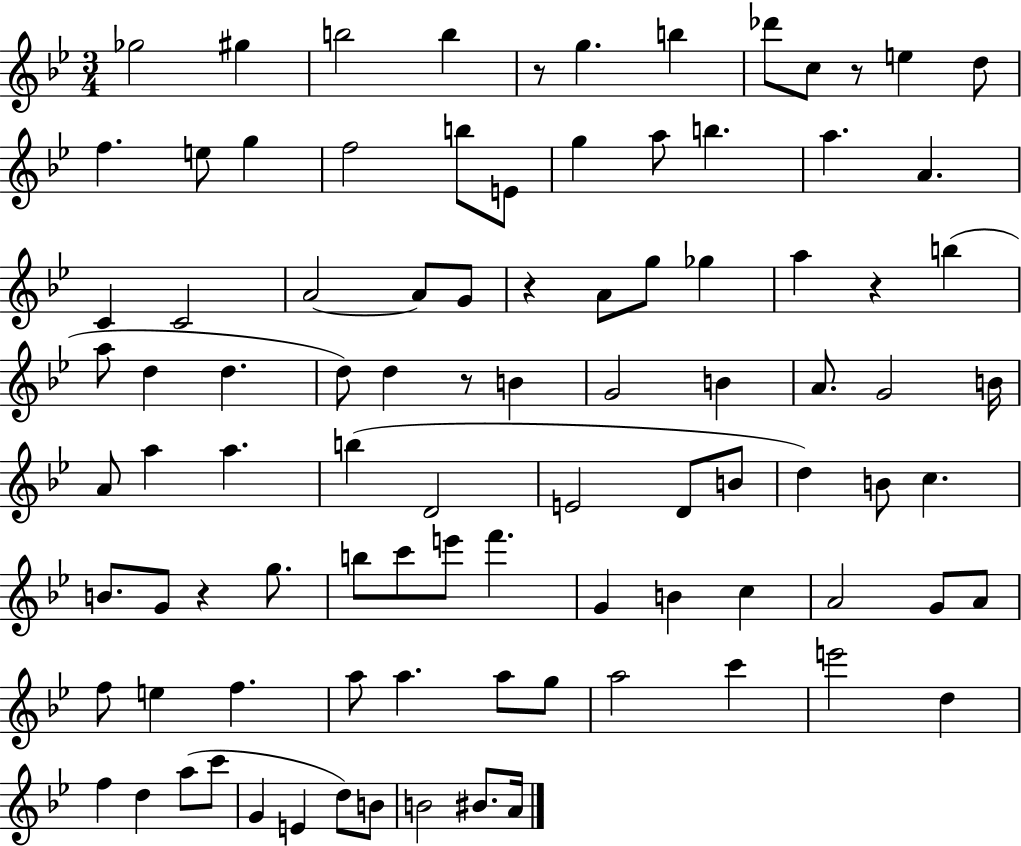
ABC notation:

X:1
T:
M:3/4
L:1/8
K:Bb
_g4 ^g2 | =b4 =b2 | z g3 =b2 | _d' c z =e2 =d |
f3 =e g2 | f4 =b =E | g2 a =b3 | a3 A3 |
C2 C4 | A4- A G | z2 A g _g2 | a2 z2 (=b2 |
a d2 d3 | d) d2 z =B2 | G4 =B2 | A3/2 G4 =B/2 |
A a2 a3 | (=b2 D4 | =E4 D =B | d2) =B c3 |
=B3/2 G z2 g3/2 | =b c' =e' f'3 | G2 =B2 c2 | A4 G A |
f =e2 f3 | a a3 a g | a4 c'2 | =e'4 d2 |
f2 d2 (a c' | G2 =E2 d) =B | =B4 ^B3/2 A/2 |]